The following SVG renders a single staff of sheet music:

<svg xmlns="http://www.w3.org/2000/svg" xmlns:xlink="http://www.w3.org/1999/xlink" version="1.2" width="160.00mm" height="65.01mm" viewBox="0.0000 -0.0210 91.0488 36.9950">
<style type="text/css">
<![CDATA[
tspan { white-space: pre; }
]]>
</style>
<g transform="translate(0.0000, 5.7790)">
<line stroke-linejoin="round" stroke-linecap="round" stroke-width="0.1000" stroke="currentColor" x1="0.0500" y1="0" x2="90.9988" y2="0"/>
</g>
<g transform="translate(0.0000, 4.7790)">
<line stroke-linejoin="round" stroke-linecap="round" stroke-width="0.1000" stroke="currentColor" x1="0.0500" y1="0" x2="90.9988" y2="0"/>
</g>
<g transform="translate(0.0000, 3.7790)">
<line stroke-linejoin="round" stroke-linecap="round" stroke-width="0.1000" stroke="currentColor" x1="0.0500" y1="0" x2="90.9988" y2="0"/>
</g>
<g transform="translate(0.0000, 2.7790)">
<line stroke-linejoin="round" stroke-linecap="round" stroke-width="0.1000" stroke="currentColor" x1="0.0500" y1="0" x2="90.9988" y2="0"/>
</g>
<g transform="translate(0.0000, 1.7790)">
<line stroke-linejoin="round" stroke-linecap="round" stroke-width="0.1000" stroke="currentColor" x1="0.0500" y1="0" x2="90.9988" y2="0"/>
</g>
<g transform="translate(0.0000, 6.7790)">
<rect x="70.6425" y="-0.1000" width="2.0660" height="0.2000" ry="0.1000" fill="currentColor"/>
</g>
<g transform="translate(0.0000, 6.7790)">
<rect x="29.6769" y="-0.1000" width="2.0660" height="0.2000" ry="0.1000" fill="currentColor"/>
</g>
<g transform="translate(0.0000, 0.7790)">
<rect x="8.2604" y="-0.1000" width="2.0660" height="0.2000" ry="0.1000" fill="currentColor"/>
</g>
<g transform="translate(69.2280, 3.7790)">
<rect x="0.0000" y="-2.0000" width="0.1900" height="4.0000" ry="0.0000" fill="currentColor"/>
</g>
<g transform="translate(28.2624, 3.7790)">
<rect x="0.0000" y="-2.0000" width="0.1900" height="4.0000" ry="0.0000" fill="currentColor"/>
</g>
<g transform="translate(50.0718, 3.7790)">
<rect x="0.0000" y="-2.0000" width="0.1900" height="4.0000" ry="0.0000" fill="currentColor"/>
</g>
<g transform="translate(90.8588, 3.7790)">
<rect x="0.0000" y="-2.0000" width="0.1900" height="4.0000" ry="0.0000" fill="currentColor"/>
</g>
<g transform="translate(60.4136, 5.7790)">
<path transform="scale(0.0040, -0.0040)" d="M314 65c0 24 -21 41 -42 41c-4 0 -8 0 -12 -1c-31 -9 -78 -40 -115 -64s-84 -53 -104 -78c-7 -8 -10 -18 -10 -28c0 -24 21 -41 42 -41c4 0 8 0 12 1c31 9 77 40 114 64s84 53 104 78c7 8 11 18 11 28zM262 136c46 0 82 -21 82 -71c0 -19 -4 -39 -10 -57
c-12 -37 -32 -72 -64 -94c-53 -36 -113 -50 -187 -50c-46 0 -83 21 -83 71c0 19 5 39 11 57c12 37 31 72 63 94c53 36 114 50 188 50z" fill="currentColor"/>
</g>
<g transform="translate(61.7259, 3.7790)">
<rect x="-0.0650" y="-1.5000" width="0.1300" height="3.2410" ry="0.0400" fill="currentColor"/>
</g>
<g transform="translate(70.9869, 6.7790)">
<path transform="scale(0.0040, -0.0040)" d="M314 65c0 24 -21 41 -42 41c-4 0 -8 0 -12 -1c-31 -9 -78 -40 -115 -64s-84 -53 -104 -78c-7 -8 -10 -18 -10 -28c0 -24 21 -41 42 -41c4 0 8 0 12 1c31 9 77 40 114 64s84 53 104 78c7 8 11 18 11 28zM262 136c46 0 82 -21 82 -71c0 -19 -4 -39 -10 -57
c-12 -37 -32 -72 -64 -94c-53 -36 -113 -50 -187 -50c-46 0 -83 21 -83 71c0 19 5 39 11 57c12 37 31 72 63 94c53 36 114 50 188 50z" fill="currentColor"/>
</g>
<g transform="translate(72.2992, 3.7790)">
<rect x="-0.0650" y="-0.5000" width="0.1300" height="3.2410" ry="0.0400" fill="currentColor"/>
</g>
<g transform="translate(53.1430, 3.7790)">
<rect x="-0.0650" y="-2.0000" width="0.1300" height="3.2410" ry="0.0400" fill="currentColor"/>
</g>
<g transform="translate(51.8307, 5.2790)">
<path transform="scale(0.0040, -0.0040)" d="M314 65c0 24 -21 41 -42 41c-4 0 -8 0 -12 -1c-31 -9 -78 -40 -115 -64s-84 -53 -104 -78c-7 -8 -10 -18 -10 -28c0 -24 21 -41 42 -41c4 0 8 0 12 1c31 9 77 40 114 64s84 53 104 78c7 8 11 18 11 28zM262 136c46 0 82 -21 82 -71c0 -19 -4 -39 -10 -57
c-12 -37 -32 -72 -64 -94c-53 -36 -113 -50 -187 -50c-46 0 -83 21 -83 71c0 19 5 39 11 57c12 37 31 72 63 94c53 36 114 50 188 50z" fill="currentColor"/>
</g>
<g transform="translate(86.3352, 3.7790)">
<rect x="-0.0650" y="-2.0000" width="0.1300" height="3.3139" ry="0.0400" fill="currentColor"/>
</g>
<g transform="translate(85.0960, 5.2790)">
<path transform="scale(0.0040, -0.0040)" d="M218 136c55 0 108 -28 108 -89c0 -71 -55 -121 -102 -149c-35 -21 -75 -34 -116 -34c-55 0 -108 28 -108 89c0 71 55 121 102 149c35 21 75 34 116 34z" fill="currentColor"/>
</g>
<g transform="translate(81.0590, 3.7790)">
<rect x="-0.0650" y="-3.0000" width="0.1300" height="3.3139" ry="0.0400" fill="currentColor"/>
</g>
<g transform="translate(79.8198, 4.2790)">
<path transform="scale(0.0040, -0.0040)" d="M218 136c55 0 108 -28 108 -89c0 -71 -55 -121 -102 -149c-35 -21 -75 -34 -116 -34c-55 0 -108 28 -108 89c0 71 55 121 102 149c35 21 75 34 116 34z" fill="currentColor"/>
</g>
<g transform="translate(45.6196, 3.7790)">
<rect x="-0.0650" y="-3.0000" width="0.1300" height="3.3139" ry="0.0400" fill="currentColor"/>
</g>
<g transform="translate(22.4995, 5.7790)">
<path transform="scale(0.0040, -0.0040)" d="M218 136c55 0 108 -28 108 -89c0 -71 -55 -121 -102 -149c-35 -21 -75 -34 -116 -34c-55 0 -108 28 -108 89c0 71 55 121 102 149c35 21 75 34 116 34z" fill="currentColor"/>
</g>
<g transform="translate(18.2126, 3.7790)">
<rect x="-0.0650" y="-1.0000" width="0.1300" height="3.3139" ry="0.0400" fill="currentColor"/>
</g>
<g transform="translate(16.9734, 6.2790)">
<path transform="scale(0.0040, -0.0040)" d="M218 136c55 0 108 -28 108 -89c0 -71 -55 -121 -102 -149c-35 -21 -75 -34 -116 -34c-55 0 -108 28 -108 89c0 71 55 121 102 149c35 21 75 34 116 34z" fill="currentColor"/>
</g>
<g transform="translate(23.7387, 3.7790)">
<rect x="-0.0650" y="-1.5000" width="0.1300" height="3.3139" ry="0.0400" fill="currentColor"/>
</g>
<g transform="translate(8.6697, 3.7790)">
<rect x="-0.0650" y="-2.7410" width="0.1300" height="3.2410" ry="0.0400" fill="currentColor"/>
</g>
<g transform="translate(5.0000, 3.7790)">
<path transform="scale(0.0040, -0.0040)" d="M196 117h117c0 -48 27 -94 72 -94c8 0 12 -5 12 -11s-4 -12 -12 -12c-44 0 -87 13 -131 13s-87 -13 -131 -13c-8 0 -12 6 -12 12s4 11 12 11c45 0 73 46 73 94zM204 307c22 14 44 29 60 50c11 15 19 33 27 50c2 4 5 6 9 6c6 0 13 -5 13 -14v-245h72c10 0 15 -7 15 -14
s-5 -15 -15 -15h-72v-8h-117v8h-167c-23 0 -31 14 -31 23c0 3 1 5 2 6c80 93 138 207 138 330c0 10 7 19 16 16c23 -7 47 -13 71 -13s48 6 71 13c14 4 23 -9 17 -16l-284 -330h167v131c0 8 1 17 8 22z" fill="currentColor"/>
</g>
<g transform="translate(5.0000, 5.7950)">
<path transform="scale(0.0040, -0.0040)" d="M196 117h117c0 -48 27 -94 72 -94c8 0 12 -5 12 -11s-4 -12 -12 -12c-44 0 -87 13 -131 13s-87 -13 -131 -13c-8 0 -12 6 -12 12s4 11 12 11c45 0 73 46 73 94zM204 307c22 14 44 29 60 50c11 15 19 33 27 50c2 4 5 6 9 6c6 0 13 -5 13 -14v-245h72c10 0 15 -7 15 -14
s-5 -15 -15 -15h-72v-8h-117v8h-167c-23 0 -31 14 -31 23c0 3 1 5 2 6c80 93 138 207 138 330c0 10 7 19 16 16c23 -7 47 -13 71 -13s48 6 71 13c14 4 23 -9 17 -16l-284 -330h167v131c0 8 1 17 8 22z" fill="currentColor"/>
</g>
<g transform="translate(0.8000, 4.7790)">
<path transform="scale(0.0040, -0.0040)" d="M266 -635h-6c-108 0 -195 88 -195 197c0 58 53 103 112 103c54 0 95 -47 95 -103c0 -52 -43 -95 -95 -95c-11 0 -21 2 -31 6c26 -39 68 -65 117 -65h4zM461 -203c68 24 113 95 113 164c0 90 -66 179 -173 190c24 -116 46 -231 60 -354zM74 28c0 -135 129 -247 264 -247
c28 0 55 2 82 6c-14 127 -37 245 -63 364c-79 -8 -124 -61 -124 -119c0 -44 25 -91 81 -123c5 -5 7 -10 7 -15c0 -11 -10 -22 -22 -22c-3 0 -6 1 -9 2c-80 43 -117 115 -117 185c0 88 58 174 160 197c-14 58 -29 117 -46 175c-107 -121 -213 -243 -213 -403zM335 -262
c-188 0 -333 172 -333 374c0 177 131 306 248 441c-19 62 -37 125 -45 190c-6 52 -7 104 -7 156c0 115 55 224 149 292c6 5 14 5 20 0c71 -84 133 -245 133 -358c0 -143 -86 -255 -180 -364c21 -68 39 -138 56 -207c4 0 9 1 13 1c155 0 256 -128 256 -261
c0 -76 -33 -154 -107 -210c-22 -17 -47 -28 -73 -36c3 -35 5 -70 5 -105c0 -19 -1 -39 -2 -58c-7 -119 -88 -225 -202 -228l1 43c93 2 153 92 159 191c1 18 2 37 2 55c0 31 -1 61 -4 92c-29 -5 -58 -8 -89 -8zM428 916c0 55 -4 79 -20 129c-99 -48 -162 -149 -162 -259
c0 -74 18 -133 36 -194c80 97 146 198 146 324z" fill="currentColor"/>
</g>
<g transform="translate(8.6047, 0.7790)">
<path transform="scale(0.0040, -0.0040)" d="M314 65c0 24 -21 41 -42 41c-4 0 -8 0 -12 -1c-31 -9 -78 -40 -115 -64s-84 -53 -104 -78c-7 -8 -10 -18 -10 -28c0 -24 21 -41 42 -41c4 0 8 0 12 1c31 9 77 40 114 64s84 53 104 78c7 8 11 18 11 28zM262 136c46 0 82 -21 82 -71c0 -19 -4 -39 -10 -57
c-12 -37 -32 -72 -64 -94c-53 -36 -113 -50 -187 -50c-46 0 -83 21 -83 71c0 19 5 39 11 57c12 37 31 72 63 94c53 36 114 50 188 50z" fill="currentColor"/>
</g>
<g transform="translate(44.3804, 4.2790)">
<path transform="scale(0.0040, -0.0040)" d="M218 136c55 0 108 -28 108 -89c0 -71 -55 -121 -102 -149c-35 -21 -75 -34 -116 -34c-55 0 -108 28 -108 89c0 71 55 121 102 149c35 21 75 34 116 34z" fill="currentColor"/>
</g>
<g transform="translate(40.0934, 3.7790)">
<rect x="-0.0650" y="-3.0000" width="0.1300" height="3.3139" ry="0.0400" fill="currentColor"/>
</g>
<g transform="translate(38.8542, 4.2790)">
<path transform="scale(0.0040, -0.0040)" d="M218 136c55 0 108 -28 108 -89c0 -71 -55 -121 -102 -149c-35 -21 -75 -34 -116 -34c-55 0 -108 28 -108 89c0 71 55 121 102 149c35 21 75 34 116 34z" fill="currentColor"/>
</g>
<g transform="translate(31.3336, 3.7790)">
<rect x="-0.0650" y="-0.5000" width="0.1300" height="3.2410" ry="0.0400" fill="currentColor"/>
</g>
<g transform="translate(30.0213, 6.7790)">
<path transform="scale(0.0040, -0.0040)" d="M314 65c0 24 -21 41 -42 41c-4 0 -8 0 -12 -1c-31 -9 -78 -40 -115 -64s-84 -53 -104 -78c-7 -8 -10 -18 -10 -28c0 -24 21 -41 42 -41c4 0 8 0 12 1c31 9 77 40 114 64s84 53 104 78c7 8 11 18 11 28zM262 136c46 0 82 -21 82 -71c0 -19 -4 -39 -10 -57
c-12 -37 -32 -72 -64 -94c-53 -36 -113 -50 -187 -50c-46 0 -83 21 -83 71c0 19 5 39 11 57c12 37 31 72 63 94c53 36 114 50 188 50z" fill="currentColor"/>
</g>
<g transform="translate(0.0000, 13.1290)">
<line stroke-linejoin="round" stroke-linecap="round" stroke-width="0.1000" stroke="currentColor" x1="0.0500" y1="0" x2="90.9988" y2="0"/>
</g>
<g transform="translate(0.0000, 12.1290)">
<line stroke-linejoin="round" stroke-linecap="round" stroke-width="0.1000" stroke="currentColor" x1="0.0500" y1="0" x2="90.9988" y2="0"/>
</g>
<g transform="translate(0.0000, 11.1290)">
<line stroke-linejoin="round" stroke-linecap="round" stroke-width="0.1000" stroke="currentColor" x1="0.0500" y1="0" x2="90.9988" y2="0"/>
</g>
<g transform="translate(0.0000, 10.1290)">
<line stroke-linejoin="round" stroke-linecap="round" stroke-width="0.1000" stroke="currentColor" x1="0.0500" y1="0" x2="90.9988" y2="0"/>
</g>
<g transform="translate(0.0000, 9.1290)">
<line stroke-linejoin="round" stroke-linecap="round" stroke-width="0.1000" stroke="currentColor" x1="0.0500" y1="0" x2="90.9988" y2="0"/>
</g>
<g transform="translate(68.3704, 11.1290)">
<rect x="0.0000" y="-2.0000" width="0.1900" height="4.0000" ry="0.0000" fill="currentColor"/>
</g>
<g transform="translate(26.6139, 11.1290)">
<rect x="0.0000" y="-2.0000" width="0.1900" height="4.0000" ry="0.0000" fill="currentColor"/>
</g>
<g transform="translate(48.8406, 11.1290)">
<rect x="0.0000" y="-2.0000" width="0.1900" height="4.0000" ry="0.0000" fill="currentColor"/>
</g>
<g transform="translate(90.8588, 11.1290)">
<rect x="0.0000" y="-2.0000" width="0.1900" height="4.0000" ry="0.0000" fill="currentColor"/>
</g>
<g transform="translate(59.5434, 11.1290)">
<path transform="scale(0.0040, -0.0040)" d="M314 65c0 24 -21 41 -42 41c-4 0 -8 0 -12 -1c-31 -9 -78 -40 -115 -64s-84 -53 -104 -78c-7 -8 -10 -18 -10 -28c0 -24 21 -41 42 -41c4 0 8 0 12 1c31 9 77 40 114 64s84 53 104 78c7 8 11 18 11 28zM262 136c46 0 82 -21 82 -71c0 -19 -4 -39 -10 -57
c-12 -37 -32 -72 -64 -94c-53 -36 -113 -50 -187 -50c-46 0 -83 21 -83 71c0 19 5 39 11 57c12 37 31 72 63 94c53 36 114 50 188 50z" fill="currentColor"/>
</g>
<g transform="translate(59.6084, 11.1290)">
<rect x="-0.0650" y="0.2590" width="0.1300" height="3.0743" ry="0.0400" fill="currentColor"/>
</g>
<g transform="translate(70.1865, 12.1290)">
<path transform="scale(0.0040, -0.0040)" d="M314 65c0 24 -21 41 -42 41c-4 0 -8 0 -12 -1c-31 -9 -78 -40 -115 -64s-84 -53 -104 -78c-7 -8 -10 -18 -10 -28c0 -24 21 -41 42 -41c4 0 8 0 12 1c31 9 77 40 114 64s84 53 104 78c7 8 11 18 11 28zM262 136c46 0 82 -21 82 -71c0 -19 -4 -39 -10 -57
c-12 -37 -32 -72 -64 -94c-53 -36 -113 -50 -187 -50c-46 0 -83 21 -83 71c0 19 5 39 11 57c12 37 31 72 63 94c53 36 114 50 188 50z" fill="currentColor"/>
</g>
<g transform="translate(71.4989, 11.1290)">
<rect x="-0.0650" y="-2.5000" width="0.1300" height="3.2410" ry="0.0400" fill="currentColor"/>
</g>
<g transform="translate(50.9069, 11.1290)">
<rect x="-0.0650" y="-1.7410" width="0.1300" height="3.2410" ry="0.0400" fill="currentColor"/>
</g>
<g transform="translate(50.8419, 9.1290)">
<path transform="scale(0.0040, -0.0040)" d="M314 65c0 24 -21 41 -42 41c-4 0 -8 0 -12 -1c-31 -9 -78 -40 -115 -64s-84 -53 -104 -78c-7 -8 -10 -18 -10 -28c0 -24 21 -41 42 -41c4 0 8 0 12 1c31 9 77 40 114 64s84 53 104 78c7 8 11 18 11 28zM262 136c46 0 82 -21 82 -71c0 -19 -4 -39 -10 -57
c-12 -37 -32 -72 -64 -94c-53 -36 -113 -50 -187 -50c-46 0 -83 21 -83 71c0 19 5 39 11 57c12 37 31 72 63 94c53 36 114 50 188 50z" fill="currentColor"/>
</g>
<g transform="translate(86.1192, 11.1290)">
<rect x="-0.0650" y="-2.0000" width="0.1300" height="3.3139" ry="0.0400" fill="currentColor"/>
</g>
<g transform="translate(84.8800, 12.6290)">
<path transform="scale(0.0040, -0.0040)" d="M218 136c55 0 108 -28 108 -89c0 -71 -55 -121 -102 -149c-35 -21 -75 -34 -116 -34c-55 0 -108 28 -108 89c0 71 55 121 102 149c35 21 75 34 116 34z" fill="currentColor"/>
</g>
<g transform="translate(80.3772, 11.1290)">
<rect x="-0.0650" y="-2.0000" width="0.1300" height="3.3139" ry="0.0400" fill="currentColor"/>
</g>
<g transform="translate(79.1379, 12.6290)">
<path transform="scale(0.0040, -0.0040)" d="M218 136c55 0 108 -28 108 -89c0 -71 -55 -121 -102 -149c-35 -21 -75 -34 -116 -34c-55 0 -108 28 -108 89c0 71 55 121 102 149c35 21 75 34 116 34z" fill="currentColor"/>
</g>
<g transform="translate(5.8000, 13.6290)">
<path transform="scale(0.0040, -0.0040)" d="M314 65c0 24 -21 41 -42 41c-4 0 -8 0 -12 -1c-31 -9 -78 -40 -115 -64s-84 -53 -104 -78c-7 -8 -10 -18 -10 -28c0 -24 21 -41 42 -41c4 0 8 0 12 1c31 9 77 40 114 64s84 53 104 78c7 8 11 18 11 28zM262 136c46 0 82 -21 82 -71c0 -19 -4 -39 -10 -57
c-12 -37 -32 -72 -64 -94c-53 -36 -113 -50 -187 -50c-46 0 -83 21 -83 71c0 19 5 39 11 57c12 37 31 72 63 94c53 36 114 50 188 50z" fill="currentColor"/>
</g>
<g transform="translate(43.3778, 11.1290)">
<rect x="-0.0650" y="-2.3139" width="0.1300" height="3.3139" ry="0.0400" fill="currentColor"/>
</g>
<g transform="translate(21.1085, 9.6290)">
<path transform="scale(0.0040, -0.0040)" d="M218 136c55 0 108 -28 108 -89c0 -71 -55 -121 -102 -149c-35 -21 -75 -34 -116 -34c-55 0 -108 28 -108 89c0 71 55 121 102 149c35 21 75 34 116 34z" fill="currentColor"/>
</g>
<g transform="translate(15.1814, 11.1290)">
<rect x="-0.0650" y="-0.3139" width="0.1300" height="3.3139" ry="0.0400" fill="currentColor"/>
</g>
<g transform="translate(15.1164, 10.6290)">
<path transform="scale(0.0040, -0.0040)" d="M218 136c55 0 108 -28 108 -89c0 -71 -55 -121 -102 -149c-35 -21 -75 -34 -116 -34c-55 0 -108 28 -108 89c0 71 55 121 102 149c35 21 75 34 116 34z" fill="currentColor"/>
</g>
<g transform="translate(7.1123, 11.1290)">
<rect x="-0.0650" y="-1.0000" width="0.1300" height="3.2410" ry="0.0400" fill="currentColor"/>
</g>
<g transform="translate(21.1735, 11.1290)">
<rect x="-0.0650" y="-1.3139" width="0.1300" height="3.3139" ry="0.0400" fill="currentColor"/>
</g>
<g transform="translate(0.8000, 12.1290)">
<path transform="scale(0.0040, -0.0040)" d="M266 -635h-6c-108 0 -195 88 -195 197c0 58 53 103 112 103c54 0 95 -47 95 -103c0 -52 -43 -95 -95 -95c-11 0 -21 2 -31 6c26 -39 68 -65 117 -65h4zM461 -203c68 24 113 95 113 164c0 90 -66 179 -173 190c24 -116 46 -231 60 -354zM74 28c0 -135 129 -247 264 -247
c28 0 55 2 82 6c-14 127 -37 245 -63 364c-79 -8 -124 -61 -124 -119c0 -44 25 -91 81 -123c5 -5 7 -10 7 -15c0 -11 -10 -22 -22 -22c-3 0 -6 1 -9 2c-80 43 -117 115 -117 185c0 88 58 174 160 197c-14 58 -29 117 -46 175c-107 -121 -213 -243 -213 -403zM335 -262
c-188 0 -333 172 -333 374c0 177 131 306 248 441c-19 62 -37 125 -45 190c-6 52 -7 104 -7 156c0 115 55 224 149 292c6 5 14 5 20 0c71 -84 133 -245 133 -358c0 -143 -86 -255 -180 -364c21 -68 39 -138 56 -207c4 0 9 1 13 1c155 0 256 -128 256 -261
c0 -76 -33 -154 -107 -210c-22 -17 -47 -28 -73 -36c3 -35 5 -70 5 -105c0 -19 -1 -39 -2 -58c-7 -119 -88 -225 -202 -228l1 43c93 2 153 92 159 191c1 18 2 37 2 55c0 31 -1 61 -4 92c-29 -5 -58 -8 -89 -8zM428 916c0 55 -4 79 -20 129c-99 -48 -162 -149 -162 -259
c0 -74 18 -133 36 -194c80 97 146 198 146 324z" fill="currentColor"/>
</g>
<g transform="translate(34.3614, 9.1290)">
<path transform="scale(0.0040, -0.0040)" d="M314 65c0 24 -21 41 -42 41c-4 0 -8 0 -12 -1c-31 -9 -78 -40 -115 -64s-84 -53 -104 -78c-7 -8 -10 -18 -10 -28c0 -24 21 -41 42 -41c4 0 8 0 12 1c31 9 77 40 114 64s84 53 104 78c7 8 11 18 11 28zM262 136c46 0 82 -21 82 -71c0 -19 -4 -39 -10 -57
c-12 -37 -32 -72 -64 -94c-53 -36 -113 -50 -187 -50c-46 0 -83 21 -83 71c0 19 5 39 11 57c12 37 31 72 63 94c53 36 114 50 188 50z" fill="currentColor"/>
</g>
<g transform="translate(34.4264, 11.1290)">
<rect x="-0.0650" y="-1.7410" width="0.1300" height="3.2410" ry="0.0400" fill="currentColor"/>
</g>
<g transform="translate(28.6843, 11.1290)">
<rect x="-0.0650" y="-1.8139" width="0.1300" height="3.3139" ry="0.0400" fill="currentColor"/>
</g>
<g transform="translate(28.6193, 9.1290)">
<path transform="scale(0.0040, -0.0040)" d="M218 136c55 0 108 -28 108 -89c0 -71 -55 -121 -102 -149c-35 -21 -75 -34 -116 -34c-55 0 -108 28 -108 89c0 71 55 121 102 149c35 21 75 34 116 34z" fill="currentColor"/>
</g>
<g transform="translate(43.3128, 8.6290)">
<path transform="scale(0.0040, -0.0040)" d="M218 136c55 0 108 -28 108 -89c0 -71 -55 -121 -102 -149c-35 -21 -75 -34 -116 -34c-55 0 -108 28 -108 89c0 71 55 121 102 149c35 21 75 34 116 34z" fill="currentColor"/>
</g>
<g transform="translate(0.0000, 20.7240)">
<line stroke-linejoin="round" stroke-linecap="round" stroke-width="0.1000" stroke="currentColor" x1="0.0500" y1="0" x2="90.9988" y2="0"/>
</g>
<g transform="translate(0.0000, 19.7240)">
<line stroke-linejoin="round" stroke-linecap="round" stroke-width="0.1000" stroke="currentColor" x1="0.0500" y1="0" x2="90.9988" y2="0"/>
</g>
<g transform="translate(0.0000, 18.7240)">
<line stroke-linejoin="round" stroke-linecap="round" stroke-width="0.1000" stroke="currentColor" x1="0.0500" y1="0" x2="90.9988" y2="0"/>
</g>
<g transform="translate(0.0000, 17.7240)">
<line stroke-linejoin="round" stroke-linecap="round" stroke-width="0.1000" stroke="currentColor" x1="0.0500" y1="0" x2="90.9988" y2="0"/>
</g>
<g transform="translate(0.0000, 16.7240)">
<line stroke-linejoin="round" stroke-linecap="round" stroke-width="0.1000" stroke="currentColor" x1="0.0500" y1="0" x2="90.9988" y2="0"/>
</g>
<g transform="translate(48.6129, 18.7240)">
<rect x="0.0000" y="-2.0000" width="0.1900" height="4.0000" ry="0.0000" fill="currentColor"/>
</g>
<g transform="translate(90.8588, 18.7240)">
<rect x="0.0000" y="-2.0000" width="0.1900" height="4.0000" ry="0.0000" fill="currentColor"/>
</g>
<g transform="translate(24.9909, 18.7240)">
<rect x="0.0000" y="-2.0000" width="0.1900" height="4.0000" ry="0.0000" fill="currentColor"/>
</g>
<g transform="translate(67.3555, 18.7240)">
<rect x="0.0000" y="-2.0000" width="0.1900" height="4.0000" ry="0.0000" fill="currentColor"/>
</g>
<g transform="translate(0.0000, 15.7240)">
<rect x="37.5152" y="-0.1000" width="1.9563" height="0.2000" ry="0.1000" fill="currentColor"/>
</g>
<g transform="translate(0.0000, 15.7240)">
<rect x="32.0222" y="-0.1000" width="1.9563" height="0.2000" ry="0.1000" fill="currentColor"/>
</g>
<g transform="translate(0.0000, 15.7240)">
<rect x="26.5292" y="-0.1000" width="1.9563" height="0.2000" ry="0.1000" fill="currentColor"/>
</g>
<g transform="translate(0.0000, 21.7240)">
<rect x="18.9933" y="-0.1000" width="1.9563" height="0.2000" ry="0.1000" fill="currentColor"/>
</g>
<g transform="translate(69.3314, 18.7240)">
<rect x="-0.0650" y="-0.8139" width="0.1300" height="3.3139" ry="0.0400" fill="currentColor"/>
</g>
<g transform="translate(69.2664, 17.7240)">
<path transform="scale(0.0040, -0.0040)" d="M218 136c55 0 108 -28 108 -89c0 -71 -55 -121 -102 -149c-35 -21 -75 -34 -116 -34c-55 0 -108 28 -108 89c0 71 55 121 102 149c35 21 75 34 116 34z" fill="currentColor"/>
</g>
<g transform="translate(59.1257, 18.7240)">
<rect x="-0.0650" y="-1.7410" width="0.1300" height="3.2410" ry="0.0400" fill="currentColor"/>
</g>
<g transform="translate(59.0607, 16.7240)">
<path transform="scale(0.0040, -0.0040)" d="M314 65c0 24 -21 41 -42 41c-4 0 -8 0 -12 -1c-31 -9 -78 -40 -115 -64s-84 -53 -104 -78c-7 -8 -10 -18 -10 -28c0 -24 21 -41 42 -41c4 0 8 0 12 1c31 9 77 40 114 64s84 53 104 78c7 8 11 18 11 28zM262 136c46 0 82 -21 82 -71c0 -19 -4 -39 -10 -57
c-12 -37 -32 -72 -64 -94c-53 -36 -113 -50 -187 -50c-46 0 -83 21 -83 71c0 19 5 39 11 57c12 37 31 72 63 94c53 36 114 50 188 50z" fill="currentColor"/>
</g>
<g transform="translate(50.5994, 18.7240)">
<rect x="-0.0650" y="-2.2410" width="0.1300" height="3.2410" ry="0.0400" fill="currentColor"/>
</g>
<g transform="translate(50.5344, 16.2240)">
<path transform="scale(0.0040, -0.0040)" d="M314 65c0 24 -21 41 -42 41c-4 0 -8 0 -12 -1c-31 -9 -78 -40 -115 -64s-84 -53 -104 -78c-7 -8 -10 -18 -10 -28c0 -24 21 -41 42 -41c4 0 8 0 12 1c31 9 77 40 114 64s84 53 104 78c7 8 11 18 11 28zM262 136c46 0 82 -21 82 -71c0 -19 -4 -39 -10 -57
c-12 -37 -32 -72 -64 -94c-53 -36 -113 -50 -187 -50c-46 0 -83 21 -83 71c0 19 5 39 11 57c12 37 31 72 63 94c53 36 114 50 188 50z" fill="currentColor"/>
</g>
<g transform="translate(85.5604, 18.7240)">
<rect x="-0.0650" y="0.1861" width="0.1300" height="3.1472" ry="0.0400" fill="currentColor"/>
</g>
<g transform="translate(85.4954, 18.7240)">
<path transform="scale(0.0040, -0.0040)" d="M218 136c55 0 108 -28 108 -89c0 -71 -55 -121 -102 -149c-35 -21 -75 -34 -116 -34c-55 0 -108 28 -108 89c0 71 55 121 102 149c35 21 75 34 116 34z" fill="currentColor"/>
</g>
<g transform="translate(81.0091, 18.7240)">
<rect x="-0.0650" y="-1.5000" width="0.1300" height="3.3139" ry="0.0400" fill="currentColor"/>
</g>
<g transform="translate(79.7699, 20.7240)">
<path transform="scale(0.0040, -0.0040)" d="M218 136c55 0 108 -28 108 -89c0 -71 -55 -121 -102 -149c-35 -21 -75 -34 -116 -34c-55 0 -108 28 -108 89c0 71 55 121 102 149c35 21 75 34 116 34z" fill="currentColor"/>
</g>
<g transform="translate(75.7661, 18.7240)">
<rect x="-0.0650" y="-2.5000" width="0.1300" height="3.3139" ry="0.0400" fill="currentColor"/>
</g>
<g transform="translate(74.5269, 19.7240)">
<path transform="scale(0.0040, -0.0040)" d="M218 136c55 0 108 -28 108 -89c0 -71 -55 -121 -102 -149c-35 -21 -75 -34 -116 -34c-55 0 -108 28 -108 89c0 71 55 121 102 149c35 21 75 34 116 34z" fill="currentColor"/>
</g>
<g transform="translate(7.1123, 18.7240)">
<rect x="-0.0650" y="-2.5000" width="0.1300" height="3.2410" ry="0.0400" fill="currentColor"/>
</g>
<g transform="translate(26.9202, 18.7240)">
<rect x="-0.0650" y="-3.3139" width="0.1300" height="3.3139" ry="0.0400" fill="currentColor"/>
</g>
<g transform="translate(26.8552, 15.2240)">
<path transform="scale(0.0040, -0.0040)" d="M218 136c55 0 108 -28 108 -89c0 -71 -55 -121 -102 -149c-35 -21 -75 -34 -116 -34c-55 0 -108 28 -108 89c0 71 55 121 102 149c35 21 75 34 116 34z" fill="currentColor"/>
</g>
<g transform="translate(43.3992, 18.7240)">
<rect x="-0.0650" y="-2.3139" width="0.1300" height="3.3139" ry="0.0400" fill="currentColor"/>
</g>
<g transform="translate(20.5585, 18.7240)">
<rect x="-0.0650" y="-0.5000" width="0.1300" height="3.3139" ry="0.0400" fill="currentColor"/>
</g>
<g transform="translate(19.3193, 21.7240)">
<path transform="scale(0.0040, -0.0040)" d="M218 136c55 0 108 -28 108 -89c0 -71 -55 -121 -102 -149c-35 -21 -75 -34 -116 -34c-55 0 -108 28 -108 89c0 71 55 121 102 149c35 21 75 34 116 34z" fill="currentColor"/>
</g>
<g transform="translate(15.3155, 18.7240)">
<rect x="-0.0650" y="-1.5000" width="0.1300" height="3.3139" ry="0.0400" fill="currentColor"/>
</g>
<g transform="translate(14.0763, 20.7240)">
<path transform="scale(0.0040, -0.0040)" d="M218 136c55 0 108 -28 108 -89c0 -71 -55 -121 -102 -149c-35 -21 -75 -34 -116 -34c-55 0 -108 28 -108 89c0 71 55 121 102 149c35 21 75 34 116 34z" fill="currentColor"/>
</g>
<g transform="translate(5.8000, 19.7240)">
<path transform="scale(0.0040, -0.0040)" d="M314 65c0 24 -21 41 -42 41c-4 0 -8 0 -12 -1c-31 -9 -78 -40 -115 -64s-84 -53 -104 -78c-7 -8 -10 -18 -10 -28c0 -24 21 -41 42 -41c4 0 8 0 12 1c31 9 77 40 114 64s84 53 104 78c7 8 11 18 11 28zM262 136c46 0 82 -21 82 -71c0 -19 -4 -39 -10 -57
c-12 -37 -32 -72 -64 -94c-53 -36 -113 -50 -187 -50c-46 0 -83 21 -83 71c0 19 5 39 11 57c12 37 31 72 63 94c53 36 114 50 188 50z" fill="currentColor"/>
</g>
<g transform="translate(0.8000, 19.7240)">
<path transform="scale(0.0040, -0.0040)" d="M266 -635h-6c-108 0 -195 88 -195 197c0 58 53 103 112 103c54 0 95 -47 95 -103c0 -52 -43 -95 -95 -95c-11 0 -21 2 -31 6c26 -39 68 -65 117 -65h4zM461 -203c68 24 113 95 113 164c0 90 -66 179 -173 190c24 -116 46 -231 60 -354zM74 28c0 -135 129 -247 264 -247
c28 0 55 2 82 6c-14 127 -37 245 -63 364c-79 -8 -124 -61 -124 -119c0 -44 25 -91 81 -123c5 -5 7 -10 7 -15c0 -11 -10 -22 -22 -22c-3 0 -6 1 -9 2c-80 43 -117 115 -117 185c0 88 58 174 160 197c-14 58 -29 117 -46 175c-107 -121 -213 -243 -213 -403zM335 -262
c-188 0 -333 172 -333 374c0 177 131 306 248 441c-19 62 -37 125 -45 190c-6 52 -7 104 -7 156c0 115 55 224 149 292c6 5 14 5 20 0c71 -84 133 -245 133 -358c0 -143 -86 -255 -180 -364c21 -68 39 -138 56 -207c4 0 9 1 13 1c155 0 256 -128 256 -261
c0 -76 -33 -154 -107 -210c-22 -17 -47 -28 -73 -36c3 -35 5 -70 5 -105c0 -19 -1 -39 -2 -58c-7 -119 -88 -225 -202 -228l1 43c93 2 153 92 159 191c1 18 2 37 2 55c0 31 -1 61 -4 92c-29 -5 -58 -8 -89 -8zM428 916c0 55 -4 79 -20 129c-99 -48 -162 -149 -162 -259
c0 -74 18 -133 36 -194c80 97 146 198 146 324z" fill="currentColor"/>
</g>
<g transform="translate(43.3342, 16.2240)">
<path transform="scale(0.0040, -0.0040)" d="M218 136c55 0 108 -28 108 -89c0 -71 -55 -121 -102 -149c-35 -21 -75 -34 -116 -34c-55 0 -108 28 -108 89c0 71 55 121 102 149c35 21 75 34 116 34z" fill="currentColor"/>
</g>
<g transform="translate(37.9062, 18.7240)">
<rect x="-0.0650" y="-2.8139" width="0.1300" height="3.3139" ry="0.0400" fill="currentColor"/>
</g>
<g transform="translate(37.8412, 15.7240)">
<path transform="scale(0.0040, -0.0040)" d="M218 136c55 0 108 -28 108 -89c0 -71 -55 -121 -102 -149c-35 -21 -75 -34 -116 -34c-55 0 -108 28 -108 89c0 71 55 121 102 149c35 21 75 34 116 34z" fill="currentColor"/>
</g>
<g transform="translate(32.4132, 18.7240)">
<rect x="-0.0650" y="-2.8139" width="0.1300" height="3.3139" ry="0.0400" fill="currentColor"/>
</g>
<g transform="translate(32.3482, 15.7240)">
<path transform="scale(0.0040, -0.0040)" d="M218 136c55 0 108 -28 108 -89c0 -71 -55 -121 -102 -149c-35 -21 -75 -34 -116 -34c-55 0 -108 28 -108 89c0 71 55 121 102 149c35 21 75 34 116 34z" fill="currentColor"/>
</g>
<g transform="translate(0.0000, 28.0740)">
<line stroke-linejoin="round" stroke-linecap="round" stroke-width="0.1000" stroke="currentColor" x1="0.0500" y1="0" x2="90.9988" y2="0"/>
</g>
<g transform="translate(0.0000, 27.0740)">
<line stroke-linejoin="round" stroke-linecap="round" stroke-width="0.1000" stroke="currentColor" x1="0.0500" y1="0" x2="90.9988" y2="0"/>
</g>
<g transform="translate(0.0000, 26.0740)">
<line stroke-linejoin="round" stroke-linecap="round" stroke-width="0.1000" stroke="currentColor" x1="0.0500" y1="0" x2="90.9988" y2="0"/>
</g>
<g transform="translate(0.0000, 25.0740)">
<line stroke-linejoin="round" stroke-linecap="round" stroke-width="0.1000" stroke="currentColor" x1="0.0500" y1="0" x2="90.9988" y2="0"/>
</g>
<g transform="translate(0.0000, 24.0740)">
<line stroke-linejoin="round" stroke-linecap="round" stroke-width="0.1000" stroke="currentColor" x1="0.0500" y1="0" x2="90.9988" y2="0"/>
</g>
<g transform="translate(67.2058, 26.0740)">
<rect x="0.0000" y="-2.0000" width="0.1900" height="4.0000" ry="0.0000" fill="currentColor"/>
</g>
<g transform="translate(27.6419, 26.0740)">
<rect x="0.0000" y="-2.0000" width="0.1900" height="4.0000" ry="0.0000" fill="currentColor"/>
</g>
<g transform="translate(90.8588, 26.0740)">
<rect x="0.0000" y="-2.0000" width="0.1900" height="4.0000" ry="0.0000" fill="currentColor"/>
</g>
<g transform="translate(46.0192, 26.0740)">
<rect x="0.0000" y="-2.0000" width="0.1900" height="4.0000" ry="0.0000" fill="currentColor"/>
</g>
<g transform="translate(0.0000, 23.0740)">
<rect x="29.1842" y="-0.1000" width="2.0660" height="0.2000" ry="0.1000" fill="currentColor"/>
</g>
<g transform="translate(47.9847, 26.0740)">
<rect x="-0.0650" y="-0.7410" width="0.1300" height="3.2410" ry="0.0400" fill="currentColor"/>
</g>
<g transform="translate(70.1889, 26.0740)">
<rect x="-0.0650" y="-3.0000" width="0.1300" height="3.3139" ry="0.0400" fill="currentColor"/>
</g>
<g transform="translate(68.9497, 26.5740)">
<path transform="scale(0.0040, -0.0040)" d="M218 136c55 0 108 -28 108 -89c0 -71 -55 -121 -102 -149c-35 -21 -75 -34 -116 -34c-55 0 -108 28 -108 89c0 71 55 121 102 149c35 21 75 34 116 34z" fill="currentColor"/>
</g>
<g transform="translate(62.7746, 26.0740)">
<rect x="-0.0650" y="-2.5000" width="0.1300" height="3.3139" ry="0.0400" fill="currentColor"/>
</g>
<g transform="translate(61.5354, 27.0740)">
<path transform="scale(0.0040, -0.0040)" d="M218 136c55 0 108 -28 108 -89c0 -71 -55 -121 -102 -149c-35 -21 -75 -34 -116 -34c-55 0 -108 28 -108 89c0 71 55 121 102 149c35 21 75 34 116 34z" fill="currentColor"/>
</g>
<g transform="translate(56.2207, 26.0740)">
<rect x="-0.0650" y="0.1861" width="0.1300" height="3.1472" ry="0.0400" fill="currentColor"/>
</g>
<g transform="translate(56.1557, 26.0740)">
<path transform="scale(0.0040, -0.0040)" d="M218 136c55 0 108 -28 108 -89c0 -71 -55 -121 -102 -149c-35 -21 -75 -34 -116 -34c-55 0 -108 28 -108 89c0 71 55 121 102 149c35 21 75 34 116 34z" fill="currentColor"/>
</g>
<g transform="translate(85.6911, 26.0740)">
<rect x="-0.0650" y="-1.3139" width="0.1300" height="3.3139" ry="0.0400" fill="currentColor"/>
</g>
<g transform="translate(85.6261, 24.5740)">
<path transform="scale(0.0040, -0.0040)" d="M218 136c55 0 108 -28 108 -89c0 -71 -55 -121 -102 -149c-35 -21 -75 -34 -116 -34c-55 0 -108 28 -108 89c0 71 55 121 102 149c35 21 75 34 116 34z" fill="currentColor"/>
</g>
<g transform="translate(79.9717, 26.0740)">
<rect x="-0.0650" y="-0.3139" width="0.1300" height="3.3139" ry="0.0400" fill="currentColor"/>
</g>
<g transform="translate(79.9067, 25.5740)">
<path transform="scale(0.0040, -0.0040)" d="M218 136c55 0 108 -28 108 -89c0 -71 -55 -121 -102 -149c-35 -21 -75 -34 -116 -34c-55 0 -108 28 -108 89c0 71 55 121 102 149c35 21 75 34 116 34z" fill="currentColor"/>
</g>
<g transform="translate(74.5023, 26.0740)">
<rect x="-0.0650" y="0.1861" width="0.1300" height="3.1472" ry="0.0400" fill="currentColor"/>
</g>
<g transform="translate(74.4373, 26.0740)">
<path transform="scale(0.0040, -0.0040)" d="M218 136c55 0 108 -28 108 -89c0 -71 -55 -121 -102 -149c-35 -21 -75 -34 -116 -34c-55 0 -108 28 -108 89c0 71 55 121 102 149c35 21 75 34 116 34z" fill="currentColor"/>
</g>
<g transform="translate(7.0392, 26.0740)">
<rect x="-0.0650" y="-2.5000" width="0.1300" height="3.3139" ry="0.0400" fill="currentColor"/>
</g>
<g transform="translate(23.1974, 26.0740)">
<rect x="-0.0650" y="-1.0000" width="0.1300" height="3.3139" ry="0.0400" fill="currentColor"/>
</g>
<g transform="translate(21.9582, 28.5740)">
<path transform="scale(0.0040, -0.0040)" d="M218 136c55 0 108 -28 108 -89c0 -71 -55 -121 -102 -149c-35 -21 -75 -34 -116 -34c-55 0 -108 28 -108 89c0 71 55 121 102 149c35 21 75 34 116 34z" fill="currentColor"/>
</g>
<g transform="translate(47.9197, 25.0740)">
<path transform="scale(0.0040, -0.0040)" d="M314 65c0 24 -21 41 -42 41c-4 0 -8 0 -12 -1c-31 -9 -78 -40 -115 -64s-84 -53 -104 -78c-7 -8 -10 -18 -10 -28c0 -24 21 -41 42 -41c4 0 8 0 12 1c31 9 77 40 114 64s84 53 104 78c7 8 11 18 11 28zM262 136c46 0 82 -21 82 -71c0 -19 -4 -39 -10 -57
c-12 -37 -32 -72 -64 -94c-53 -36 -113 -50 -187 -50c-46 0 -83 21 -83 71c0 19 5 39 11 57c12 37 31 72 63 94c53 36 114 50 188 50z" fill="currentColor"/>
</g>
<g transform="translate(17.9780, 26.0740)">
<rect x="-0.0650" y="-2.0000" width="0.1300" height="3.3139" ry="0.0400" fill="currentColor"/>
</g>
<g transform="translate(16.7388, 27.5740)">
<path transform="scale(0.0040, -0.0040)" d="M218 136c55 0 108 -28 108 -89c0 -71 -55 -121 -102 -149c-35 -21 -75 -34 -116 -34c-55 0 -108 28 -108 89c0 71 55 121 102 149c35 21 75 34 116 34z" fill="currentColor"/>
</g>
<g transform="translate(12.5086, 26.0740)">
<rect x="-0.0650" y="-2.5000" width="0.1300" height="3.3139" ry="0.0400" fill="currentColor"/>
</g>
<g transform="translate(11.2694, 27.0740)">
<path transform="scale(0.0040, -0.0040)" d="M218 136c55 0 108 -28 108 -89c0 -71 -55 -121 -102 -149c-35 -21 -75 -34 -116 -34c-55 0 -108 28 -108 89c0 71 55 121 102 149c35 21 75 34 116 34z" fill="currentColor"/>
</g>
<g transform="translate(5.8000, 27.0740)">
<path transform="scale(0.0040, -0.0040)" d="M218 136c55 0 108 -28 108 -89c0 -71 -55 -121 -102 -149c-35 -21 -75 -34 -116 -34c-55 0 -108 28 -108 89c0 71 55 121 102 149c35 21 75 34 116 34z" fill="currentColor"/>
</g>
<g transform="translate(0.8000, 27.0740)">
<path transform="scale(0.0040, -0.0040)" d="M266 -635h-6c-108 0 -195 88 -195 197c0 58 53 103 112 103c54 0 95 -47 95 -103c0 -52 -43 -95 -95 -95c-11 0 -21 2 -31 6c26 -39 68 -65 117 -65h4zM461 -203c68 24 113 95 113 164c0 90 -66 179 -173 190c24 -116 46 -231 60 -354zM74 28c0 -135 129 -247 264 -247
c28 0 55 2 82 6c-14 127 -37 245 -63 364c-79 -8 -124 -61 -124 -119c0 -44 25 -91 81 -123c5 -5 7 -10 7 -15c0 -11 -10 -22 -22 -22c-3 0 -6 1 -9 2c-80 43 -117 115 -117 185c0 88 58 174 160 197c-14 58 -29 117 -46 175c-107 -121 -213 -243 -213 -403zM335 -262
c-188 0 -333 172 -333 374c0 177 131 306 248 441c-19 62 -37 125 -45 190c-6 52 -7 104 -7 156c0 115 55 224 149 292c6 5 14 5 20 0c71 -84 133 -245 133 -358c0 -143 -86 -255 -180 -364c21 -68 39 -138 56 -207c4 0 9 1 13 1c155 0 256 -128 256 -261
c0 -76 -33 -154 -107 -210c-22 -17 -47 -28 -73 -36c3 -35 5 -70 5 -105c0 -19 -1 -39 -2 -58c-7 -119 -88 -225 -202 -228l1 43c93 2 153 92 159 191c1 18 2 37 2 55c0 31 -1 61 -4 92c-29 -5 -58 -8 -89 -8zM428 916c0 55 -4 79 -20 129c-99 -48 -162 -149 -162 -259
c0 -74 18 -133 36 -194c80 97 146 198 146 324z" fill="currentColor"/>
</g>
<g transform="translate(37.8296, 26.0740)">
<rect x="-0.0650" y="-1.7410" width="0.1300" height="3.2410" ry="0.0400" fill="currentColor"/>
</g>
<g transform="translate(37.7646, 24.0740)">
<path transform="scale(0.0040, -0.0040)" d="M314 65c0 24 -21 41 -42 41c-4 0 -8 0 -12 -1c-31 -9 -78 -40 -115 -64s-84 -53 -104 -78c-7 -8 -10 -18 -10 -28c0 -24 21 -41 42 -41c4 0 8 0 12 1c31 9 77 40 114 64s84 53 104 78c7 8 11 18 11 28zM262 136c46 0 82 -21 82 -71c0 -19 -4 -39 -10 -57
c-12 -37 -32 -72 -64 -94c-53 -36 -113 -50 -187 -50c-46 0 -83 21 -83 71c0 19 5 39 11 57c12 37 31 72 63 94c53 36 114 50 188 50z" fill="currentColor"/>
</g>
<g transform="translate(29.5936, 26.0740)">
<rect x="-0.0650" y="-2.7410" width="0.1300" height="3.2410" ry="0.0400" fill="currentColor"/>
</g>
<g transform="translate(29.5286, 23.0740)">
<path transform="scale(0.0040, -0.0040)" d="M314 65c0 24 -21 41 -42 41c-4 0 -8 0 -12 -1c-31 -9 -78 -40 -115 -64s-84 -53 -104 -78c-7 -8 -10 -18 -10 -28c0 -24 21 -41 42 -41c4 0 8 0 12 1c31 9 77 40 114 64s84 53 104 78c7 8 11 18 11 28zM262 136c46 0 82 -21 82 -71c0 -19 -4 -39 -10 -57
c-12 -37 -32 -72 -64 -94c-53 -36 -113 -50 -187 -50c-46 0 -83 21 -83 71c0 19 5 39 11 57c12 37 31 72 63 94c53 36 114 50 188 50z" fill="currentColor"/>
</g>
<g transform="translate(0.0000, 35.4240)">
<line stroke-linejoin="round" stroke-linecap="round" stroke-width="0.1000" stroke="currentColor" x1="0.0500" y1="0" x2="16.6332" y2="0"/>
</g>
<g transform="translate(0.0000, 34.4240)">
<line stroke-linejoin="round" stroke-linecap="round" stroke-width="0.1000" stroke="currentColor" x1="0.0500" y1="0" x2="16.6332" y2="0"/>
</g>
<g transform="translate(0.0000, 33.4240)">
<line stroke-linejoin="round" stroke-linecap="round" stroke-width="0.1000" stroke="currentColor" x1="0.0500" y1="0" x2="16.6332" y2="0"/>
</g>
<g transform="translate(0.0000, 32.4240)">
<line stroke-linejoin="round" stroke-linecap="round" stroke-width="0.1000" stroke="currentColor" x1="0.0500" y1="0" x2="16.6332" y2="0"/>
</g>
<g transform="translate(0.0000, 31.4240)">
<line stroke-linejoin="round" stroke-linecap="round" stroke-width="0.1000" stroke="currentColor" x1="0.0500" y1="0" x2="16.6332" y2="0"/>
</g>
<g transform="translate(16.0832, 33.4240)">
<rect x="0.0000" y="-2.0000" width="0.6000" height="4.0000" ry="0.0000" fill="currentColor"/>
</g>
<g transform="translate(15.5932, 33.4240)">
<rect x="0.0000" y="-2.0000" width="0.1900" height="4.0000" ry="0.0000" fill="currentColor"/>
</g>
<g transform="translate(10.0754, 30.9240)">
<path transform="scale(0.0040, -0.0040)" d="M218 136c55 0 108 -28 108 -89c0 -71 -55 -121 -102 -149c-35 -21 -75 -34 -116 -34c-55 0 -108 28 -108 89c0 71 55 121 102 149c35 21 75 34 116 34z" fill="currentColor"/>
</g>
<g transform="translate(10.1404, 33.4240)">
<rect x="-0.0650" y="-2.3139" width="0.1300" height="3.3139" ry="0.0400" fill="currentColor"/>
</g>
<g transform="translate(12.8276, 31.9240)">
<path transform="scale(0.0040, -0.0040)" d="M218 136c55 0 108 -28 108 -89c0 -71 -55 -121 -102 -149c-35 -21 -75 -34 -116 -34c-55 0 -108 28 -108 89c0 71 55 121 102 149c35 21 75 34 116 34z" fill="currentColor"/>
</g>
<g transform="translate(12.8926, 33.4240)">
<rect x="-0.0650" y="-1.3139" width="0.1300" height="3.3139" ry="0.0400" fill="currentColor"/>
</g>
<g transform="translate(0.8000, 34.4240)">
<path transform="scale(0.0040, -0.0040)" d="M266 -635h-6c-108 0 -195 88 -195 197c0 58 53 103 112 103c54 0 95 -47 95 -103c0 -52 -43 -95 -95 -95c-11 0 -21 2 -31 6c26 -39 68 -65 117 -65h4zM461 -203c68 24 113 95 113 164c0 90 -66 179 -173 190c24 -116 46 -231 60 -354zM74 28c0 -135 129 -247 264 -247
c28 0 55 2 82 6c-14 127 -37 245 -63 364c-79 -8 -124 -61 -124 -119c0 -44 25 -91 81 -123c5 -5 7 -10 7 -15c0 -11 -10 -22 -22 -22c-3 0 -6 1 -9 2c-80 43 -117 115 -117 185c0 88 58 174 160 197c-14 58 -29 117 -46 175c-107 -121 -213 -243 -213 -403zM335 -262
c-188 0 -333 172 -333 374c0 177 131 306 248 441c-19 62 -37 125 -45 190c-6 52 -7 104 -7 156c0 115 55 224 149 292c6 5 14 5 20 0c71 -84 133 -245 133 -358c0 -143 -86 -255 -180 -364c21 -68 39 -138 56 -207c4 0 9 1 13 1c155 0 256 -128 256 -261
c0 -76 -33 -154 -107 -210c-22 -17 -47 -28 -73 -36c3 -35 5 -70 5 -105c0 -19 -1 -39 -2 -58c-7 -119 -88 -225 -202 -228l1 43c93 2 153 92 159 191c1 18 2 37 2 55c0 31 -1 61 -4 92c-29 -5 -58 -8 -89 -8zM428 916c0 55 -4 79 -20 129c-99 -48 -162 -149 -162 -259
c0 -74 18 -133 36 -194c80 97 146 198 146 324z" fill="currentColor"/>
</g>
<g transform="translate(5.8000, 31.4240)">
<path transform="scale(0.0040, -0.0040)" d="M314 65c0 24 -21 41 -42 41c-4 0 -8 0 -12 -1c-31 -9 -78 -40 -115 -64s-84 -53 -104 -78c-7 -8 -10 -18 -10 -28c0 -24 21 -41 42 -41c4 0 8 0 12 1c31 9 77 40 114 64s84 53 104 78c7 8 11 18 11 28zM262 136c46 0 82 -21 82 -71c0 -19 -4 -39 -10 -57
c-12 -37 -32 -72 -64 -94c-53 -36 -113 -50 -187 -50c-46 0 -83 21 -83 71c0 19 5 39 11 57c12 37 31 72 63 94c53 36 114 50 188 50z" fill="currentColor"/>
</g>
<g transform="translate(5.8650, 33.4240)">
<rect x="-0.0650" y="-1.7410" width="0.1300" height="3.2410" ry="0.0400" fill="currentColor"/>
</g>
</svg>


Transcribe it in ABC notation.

X:1
T:
M:4/4
L:1/8
K:C
a4 D2 E2 | C4 A2 A2 | F4 E4 | C4 A2 F2 |
D4 c2 e2 | f2 f4 g2 | f4 B4 | G4 F2 F2 |
G4 E2 C2 | b2 a2 a2 g2 | g4 f4 | d2 G2 E2 B2 |
G2 G2 F2 D2 | a4 f4 | d4 B2 G2 | A2 B2 c2 e2 |
f4 g2 e2 |]